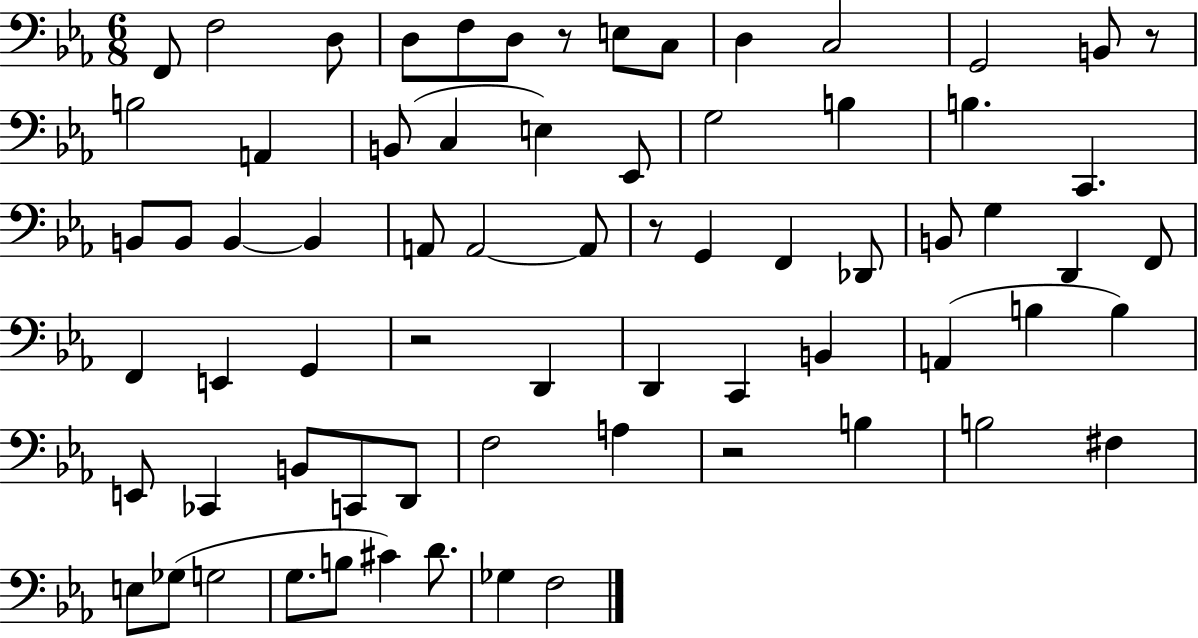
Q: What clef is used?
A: bass